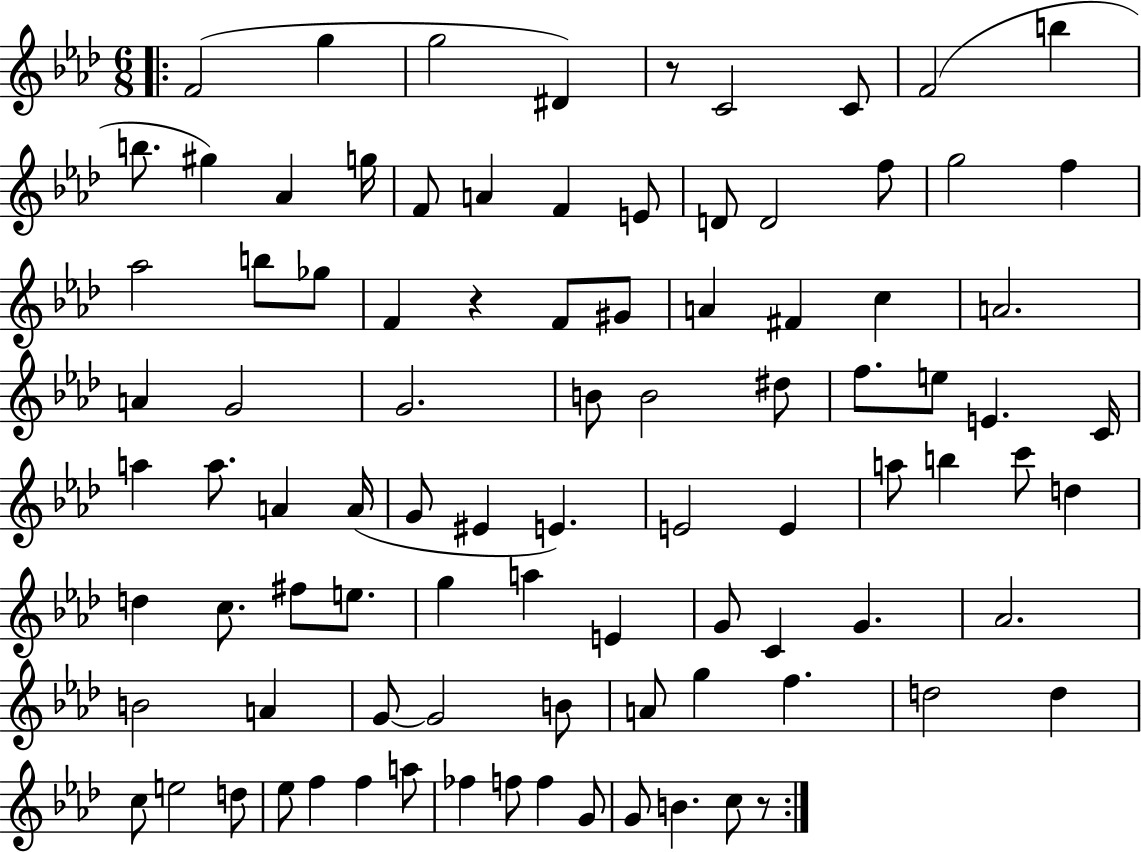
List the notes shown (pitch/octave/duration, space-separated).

F4/h G5/q G5/h D#4/q R/e C4/h C4/e F4/h B5/q B5/e. G#5/q Ab4/q G5/s F4/e A4/q F4/q E4/e D4/e D4/h F5/e G5/h F5/q Ab5/h B5/e Gb5/e F4/q R/q F4/e G#4/e A4/q F#4/q C5/q A4/h. A4/q G4/h G4/h. B4/e B4/h D#5/e F5/e. E5/e E4/q. C4/s A5/q A5/e. A4/q A4/s G4/e E#4/q E4/q. E4/h E4/q A5/e B5/q C6/e D5/q D5/q C5/e. F#5/e E5/e. G5/q A5/q E4/q G4/e C4/q G4/q. Ab4/h. B4/h A4/q G4/e G4/h B4/e A4/e G5/q F5/q. D5/h D5/q C5/e E5/h D5/e Eb5/e F5/q F5/q A5/e Fb5/q F5/e F5/q G4/e G4/e B4/q. C5/e R/e